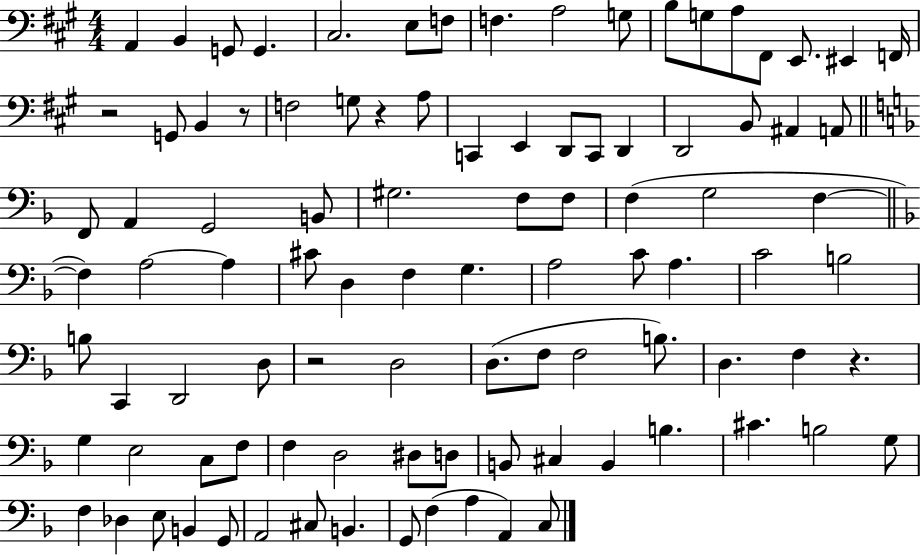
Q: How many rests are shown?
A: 5